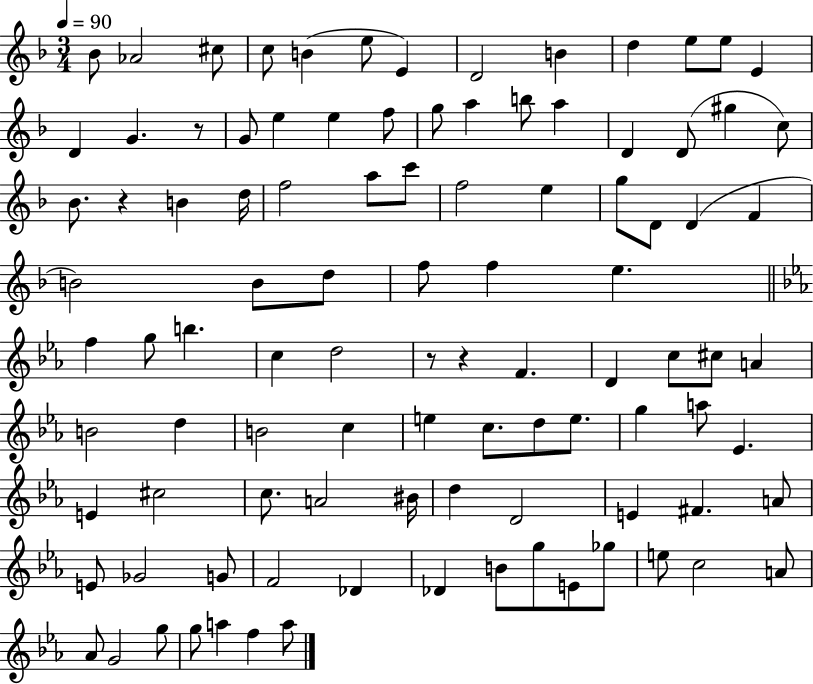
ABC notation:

X:1
T:
M:3/4
L:1/8
Q:1/4=90
K:F
B _A4 ^c | c (=B2 e E2) | D4 =B2 | d2 e e E2 |
D2 G3 z | G e2 e2 f | g a2 =b a2 | D2 (D ^g2 c) |
B3/2 z2 =B2 d/2 | f4 a c' | f4 e2 | g D (D2 F2 |
=B4) =B d | f f2 e3 ||
K:Eb
f2 g =b3 | c2 d4 | z z2 F3 | D2 c ^c =A2 |
=B4 d2 | =B4 c2 | =e2 c3/2 d =e3/2 | g2 =a E3 |
=E2 ^c4 | c3/2 =A4 ^B/2 | d2 D4 | =E2 ^F3 =A |
=E _G4 =G | F4 _D2 | _D2 =B g =E _g | =e c4 =A |
A G4 g | g =a2 f2 =a |]